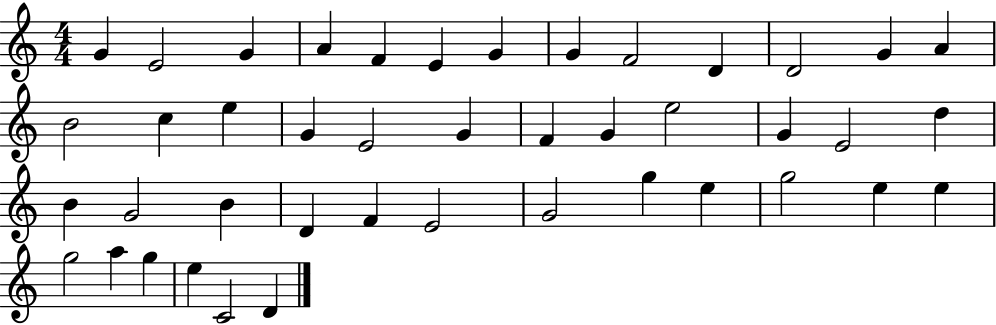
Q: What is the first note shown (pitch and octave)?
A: G4